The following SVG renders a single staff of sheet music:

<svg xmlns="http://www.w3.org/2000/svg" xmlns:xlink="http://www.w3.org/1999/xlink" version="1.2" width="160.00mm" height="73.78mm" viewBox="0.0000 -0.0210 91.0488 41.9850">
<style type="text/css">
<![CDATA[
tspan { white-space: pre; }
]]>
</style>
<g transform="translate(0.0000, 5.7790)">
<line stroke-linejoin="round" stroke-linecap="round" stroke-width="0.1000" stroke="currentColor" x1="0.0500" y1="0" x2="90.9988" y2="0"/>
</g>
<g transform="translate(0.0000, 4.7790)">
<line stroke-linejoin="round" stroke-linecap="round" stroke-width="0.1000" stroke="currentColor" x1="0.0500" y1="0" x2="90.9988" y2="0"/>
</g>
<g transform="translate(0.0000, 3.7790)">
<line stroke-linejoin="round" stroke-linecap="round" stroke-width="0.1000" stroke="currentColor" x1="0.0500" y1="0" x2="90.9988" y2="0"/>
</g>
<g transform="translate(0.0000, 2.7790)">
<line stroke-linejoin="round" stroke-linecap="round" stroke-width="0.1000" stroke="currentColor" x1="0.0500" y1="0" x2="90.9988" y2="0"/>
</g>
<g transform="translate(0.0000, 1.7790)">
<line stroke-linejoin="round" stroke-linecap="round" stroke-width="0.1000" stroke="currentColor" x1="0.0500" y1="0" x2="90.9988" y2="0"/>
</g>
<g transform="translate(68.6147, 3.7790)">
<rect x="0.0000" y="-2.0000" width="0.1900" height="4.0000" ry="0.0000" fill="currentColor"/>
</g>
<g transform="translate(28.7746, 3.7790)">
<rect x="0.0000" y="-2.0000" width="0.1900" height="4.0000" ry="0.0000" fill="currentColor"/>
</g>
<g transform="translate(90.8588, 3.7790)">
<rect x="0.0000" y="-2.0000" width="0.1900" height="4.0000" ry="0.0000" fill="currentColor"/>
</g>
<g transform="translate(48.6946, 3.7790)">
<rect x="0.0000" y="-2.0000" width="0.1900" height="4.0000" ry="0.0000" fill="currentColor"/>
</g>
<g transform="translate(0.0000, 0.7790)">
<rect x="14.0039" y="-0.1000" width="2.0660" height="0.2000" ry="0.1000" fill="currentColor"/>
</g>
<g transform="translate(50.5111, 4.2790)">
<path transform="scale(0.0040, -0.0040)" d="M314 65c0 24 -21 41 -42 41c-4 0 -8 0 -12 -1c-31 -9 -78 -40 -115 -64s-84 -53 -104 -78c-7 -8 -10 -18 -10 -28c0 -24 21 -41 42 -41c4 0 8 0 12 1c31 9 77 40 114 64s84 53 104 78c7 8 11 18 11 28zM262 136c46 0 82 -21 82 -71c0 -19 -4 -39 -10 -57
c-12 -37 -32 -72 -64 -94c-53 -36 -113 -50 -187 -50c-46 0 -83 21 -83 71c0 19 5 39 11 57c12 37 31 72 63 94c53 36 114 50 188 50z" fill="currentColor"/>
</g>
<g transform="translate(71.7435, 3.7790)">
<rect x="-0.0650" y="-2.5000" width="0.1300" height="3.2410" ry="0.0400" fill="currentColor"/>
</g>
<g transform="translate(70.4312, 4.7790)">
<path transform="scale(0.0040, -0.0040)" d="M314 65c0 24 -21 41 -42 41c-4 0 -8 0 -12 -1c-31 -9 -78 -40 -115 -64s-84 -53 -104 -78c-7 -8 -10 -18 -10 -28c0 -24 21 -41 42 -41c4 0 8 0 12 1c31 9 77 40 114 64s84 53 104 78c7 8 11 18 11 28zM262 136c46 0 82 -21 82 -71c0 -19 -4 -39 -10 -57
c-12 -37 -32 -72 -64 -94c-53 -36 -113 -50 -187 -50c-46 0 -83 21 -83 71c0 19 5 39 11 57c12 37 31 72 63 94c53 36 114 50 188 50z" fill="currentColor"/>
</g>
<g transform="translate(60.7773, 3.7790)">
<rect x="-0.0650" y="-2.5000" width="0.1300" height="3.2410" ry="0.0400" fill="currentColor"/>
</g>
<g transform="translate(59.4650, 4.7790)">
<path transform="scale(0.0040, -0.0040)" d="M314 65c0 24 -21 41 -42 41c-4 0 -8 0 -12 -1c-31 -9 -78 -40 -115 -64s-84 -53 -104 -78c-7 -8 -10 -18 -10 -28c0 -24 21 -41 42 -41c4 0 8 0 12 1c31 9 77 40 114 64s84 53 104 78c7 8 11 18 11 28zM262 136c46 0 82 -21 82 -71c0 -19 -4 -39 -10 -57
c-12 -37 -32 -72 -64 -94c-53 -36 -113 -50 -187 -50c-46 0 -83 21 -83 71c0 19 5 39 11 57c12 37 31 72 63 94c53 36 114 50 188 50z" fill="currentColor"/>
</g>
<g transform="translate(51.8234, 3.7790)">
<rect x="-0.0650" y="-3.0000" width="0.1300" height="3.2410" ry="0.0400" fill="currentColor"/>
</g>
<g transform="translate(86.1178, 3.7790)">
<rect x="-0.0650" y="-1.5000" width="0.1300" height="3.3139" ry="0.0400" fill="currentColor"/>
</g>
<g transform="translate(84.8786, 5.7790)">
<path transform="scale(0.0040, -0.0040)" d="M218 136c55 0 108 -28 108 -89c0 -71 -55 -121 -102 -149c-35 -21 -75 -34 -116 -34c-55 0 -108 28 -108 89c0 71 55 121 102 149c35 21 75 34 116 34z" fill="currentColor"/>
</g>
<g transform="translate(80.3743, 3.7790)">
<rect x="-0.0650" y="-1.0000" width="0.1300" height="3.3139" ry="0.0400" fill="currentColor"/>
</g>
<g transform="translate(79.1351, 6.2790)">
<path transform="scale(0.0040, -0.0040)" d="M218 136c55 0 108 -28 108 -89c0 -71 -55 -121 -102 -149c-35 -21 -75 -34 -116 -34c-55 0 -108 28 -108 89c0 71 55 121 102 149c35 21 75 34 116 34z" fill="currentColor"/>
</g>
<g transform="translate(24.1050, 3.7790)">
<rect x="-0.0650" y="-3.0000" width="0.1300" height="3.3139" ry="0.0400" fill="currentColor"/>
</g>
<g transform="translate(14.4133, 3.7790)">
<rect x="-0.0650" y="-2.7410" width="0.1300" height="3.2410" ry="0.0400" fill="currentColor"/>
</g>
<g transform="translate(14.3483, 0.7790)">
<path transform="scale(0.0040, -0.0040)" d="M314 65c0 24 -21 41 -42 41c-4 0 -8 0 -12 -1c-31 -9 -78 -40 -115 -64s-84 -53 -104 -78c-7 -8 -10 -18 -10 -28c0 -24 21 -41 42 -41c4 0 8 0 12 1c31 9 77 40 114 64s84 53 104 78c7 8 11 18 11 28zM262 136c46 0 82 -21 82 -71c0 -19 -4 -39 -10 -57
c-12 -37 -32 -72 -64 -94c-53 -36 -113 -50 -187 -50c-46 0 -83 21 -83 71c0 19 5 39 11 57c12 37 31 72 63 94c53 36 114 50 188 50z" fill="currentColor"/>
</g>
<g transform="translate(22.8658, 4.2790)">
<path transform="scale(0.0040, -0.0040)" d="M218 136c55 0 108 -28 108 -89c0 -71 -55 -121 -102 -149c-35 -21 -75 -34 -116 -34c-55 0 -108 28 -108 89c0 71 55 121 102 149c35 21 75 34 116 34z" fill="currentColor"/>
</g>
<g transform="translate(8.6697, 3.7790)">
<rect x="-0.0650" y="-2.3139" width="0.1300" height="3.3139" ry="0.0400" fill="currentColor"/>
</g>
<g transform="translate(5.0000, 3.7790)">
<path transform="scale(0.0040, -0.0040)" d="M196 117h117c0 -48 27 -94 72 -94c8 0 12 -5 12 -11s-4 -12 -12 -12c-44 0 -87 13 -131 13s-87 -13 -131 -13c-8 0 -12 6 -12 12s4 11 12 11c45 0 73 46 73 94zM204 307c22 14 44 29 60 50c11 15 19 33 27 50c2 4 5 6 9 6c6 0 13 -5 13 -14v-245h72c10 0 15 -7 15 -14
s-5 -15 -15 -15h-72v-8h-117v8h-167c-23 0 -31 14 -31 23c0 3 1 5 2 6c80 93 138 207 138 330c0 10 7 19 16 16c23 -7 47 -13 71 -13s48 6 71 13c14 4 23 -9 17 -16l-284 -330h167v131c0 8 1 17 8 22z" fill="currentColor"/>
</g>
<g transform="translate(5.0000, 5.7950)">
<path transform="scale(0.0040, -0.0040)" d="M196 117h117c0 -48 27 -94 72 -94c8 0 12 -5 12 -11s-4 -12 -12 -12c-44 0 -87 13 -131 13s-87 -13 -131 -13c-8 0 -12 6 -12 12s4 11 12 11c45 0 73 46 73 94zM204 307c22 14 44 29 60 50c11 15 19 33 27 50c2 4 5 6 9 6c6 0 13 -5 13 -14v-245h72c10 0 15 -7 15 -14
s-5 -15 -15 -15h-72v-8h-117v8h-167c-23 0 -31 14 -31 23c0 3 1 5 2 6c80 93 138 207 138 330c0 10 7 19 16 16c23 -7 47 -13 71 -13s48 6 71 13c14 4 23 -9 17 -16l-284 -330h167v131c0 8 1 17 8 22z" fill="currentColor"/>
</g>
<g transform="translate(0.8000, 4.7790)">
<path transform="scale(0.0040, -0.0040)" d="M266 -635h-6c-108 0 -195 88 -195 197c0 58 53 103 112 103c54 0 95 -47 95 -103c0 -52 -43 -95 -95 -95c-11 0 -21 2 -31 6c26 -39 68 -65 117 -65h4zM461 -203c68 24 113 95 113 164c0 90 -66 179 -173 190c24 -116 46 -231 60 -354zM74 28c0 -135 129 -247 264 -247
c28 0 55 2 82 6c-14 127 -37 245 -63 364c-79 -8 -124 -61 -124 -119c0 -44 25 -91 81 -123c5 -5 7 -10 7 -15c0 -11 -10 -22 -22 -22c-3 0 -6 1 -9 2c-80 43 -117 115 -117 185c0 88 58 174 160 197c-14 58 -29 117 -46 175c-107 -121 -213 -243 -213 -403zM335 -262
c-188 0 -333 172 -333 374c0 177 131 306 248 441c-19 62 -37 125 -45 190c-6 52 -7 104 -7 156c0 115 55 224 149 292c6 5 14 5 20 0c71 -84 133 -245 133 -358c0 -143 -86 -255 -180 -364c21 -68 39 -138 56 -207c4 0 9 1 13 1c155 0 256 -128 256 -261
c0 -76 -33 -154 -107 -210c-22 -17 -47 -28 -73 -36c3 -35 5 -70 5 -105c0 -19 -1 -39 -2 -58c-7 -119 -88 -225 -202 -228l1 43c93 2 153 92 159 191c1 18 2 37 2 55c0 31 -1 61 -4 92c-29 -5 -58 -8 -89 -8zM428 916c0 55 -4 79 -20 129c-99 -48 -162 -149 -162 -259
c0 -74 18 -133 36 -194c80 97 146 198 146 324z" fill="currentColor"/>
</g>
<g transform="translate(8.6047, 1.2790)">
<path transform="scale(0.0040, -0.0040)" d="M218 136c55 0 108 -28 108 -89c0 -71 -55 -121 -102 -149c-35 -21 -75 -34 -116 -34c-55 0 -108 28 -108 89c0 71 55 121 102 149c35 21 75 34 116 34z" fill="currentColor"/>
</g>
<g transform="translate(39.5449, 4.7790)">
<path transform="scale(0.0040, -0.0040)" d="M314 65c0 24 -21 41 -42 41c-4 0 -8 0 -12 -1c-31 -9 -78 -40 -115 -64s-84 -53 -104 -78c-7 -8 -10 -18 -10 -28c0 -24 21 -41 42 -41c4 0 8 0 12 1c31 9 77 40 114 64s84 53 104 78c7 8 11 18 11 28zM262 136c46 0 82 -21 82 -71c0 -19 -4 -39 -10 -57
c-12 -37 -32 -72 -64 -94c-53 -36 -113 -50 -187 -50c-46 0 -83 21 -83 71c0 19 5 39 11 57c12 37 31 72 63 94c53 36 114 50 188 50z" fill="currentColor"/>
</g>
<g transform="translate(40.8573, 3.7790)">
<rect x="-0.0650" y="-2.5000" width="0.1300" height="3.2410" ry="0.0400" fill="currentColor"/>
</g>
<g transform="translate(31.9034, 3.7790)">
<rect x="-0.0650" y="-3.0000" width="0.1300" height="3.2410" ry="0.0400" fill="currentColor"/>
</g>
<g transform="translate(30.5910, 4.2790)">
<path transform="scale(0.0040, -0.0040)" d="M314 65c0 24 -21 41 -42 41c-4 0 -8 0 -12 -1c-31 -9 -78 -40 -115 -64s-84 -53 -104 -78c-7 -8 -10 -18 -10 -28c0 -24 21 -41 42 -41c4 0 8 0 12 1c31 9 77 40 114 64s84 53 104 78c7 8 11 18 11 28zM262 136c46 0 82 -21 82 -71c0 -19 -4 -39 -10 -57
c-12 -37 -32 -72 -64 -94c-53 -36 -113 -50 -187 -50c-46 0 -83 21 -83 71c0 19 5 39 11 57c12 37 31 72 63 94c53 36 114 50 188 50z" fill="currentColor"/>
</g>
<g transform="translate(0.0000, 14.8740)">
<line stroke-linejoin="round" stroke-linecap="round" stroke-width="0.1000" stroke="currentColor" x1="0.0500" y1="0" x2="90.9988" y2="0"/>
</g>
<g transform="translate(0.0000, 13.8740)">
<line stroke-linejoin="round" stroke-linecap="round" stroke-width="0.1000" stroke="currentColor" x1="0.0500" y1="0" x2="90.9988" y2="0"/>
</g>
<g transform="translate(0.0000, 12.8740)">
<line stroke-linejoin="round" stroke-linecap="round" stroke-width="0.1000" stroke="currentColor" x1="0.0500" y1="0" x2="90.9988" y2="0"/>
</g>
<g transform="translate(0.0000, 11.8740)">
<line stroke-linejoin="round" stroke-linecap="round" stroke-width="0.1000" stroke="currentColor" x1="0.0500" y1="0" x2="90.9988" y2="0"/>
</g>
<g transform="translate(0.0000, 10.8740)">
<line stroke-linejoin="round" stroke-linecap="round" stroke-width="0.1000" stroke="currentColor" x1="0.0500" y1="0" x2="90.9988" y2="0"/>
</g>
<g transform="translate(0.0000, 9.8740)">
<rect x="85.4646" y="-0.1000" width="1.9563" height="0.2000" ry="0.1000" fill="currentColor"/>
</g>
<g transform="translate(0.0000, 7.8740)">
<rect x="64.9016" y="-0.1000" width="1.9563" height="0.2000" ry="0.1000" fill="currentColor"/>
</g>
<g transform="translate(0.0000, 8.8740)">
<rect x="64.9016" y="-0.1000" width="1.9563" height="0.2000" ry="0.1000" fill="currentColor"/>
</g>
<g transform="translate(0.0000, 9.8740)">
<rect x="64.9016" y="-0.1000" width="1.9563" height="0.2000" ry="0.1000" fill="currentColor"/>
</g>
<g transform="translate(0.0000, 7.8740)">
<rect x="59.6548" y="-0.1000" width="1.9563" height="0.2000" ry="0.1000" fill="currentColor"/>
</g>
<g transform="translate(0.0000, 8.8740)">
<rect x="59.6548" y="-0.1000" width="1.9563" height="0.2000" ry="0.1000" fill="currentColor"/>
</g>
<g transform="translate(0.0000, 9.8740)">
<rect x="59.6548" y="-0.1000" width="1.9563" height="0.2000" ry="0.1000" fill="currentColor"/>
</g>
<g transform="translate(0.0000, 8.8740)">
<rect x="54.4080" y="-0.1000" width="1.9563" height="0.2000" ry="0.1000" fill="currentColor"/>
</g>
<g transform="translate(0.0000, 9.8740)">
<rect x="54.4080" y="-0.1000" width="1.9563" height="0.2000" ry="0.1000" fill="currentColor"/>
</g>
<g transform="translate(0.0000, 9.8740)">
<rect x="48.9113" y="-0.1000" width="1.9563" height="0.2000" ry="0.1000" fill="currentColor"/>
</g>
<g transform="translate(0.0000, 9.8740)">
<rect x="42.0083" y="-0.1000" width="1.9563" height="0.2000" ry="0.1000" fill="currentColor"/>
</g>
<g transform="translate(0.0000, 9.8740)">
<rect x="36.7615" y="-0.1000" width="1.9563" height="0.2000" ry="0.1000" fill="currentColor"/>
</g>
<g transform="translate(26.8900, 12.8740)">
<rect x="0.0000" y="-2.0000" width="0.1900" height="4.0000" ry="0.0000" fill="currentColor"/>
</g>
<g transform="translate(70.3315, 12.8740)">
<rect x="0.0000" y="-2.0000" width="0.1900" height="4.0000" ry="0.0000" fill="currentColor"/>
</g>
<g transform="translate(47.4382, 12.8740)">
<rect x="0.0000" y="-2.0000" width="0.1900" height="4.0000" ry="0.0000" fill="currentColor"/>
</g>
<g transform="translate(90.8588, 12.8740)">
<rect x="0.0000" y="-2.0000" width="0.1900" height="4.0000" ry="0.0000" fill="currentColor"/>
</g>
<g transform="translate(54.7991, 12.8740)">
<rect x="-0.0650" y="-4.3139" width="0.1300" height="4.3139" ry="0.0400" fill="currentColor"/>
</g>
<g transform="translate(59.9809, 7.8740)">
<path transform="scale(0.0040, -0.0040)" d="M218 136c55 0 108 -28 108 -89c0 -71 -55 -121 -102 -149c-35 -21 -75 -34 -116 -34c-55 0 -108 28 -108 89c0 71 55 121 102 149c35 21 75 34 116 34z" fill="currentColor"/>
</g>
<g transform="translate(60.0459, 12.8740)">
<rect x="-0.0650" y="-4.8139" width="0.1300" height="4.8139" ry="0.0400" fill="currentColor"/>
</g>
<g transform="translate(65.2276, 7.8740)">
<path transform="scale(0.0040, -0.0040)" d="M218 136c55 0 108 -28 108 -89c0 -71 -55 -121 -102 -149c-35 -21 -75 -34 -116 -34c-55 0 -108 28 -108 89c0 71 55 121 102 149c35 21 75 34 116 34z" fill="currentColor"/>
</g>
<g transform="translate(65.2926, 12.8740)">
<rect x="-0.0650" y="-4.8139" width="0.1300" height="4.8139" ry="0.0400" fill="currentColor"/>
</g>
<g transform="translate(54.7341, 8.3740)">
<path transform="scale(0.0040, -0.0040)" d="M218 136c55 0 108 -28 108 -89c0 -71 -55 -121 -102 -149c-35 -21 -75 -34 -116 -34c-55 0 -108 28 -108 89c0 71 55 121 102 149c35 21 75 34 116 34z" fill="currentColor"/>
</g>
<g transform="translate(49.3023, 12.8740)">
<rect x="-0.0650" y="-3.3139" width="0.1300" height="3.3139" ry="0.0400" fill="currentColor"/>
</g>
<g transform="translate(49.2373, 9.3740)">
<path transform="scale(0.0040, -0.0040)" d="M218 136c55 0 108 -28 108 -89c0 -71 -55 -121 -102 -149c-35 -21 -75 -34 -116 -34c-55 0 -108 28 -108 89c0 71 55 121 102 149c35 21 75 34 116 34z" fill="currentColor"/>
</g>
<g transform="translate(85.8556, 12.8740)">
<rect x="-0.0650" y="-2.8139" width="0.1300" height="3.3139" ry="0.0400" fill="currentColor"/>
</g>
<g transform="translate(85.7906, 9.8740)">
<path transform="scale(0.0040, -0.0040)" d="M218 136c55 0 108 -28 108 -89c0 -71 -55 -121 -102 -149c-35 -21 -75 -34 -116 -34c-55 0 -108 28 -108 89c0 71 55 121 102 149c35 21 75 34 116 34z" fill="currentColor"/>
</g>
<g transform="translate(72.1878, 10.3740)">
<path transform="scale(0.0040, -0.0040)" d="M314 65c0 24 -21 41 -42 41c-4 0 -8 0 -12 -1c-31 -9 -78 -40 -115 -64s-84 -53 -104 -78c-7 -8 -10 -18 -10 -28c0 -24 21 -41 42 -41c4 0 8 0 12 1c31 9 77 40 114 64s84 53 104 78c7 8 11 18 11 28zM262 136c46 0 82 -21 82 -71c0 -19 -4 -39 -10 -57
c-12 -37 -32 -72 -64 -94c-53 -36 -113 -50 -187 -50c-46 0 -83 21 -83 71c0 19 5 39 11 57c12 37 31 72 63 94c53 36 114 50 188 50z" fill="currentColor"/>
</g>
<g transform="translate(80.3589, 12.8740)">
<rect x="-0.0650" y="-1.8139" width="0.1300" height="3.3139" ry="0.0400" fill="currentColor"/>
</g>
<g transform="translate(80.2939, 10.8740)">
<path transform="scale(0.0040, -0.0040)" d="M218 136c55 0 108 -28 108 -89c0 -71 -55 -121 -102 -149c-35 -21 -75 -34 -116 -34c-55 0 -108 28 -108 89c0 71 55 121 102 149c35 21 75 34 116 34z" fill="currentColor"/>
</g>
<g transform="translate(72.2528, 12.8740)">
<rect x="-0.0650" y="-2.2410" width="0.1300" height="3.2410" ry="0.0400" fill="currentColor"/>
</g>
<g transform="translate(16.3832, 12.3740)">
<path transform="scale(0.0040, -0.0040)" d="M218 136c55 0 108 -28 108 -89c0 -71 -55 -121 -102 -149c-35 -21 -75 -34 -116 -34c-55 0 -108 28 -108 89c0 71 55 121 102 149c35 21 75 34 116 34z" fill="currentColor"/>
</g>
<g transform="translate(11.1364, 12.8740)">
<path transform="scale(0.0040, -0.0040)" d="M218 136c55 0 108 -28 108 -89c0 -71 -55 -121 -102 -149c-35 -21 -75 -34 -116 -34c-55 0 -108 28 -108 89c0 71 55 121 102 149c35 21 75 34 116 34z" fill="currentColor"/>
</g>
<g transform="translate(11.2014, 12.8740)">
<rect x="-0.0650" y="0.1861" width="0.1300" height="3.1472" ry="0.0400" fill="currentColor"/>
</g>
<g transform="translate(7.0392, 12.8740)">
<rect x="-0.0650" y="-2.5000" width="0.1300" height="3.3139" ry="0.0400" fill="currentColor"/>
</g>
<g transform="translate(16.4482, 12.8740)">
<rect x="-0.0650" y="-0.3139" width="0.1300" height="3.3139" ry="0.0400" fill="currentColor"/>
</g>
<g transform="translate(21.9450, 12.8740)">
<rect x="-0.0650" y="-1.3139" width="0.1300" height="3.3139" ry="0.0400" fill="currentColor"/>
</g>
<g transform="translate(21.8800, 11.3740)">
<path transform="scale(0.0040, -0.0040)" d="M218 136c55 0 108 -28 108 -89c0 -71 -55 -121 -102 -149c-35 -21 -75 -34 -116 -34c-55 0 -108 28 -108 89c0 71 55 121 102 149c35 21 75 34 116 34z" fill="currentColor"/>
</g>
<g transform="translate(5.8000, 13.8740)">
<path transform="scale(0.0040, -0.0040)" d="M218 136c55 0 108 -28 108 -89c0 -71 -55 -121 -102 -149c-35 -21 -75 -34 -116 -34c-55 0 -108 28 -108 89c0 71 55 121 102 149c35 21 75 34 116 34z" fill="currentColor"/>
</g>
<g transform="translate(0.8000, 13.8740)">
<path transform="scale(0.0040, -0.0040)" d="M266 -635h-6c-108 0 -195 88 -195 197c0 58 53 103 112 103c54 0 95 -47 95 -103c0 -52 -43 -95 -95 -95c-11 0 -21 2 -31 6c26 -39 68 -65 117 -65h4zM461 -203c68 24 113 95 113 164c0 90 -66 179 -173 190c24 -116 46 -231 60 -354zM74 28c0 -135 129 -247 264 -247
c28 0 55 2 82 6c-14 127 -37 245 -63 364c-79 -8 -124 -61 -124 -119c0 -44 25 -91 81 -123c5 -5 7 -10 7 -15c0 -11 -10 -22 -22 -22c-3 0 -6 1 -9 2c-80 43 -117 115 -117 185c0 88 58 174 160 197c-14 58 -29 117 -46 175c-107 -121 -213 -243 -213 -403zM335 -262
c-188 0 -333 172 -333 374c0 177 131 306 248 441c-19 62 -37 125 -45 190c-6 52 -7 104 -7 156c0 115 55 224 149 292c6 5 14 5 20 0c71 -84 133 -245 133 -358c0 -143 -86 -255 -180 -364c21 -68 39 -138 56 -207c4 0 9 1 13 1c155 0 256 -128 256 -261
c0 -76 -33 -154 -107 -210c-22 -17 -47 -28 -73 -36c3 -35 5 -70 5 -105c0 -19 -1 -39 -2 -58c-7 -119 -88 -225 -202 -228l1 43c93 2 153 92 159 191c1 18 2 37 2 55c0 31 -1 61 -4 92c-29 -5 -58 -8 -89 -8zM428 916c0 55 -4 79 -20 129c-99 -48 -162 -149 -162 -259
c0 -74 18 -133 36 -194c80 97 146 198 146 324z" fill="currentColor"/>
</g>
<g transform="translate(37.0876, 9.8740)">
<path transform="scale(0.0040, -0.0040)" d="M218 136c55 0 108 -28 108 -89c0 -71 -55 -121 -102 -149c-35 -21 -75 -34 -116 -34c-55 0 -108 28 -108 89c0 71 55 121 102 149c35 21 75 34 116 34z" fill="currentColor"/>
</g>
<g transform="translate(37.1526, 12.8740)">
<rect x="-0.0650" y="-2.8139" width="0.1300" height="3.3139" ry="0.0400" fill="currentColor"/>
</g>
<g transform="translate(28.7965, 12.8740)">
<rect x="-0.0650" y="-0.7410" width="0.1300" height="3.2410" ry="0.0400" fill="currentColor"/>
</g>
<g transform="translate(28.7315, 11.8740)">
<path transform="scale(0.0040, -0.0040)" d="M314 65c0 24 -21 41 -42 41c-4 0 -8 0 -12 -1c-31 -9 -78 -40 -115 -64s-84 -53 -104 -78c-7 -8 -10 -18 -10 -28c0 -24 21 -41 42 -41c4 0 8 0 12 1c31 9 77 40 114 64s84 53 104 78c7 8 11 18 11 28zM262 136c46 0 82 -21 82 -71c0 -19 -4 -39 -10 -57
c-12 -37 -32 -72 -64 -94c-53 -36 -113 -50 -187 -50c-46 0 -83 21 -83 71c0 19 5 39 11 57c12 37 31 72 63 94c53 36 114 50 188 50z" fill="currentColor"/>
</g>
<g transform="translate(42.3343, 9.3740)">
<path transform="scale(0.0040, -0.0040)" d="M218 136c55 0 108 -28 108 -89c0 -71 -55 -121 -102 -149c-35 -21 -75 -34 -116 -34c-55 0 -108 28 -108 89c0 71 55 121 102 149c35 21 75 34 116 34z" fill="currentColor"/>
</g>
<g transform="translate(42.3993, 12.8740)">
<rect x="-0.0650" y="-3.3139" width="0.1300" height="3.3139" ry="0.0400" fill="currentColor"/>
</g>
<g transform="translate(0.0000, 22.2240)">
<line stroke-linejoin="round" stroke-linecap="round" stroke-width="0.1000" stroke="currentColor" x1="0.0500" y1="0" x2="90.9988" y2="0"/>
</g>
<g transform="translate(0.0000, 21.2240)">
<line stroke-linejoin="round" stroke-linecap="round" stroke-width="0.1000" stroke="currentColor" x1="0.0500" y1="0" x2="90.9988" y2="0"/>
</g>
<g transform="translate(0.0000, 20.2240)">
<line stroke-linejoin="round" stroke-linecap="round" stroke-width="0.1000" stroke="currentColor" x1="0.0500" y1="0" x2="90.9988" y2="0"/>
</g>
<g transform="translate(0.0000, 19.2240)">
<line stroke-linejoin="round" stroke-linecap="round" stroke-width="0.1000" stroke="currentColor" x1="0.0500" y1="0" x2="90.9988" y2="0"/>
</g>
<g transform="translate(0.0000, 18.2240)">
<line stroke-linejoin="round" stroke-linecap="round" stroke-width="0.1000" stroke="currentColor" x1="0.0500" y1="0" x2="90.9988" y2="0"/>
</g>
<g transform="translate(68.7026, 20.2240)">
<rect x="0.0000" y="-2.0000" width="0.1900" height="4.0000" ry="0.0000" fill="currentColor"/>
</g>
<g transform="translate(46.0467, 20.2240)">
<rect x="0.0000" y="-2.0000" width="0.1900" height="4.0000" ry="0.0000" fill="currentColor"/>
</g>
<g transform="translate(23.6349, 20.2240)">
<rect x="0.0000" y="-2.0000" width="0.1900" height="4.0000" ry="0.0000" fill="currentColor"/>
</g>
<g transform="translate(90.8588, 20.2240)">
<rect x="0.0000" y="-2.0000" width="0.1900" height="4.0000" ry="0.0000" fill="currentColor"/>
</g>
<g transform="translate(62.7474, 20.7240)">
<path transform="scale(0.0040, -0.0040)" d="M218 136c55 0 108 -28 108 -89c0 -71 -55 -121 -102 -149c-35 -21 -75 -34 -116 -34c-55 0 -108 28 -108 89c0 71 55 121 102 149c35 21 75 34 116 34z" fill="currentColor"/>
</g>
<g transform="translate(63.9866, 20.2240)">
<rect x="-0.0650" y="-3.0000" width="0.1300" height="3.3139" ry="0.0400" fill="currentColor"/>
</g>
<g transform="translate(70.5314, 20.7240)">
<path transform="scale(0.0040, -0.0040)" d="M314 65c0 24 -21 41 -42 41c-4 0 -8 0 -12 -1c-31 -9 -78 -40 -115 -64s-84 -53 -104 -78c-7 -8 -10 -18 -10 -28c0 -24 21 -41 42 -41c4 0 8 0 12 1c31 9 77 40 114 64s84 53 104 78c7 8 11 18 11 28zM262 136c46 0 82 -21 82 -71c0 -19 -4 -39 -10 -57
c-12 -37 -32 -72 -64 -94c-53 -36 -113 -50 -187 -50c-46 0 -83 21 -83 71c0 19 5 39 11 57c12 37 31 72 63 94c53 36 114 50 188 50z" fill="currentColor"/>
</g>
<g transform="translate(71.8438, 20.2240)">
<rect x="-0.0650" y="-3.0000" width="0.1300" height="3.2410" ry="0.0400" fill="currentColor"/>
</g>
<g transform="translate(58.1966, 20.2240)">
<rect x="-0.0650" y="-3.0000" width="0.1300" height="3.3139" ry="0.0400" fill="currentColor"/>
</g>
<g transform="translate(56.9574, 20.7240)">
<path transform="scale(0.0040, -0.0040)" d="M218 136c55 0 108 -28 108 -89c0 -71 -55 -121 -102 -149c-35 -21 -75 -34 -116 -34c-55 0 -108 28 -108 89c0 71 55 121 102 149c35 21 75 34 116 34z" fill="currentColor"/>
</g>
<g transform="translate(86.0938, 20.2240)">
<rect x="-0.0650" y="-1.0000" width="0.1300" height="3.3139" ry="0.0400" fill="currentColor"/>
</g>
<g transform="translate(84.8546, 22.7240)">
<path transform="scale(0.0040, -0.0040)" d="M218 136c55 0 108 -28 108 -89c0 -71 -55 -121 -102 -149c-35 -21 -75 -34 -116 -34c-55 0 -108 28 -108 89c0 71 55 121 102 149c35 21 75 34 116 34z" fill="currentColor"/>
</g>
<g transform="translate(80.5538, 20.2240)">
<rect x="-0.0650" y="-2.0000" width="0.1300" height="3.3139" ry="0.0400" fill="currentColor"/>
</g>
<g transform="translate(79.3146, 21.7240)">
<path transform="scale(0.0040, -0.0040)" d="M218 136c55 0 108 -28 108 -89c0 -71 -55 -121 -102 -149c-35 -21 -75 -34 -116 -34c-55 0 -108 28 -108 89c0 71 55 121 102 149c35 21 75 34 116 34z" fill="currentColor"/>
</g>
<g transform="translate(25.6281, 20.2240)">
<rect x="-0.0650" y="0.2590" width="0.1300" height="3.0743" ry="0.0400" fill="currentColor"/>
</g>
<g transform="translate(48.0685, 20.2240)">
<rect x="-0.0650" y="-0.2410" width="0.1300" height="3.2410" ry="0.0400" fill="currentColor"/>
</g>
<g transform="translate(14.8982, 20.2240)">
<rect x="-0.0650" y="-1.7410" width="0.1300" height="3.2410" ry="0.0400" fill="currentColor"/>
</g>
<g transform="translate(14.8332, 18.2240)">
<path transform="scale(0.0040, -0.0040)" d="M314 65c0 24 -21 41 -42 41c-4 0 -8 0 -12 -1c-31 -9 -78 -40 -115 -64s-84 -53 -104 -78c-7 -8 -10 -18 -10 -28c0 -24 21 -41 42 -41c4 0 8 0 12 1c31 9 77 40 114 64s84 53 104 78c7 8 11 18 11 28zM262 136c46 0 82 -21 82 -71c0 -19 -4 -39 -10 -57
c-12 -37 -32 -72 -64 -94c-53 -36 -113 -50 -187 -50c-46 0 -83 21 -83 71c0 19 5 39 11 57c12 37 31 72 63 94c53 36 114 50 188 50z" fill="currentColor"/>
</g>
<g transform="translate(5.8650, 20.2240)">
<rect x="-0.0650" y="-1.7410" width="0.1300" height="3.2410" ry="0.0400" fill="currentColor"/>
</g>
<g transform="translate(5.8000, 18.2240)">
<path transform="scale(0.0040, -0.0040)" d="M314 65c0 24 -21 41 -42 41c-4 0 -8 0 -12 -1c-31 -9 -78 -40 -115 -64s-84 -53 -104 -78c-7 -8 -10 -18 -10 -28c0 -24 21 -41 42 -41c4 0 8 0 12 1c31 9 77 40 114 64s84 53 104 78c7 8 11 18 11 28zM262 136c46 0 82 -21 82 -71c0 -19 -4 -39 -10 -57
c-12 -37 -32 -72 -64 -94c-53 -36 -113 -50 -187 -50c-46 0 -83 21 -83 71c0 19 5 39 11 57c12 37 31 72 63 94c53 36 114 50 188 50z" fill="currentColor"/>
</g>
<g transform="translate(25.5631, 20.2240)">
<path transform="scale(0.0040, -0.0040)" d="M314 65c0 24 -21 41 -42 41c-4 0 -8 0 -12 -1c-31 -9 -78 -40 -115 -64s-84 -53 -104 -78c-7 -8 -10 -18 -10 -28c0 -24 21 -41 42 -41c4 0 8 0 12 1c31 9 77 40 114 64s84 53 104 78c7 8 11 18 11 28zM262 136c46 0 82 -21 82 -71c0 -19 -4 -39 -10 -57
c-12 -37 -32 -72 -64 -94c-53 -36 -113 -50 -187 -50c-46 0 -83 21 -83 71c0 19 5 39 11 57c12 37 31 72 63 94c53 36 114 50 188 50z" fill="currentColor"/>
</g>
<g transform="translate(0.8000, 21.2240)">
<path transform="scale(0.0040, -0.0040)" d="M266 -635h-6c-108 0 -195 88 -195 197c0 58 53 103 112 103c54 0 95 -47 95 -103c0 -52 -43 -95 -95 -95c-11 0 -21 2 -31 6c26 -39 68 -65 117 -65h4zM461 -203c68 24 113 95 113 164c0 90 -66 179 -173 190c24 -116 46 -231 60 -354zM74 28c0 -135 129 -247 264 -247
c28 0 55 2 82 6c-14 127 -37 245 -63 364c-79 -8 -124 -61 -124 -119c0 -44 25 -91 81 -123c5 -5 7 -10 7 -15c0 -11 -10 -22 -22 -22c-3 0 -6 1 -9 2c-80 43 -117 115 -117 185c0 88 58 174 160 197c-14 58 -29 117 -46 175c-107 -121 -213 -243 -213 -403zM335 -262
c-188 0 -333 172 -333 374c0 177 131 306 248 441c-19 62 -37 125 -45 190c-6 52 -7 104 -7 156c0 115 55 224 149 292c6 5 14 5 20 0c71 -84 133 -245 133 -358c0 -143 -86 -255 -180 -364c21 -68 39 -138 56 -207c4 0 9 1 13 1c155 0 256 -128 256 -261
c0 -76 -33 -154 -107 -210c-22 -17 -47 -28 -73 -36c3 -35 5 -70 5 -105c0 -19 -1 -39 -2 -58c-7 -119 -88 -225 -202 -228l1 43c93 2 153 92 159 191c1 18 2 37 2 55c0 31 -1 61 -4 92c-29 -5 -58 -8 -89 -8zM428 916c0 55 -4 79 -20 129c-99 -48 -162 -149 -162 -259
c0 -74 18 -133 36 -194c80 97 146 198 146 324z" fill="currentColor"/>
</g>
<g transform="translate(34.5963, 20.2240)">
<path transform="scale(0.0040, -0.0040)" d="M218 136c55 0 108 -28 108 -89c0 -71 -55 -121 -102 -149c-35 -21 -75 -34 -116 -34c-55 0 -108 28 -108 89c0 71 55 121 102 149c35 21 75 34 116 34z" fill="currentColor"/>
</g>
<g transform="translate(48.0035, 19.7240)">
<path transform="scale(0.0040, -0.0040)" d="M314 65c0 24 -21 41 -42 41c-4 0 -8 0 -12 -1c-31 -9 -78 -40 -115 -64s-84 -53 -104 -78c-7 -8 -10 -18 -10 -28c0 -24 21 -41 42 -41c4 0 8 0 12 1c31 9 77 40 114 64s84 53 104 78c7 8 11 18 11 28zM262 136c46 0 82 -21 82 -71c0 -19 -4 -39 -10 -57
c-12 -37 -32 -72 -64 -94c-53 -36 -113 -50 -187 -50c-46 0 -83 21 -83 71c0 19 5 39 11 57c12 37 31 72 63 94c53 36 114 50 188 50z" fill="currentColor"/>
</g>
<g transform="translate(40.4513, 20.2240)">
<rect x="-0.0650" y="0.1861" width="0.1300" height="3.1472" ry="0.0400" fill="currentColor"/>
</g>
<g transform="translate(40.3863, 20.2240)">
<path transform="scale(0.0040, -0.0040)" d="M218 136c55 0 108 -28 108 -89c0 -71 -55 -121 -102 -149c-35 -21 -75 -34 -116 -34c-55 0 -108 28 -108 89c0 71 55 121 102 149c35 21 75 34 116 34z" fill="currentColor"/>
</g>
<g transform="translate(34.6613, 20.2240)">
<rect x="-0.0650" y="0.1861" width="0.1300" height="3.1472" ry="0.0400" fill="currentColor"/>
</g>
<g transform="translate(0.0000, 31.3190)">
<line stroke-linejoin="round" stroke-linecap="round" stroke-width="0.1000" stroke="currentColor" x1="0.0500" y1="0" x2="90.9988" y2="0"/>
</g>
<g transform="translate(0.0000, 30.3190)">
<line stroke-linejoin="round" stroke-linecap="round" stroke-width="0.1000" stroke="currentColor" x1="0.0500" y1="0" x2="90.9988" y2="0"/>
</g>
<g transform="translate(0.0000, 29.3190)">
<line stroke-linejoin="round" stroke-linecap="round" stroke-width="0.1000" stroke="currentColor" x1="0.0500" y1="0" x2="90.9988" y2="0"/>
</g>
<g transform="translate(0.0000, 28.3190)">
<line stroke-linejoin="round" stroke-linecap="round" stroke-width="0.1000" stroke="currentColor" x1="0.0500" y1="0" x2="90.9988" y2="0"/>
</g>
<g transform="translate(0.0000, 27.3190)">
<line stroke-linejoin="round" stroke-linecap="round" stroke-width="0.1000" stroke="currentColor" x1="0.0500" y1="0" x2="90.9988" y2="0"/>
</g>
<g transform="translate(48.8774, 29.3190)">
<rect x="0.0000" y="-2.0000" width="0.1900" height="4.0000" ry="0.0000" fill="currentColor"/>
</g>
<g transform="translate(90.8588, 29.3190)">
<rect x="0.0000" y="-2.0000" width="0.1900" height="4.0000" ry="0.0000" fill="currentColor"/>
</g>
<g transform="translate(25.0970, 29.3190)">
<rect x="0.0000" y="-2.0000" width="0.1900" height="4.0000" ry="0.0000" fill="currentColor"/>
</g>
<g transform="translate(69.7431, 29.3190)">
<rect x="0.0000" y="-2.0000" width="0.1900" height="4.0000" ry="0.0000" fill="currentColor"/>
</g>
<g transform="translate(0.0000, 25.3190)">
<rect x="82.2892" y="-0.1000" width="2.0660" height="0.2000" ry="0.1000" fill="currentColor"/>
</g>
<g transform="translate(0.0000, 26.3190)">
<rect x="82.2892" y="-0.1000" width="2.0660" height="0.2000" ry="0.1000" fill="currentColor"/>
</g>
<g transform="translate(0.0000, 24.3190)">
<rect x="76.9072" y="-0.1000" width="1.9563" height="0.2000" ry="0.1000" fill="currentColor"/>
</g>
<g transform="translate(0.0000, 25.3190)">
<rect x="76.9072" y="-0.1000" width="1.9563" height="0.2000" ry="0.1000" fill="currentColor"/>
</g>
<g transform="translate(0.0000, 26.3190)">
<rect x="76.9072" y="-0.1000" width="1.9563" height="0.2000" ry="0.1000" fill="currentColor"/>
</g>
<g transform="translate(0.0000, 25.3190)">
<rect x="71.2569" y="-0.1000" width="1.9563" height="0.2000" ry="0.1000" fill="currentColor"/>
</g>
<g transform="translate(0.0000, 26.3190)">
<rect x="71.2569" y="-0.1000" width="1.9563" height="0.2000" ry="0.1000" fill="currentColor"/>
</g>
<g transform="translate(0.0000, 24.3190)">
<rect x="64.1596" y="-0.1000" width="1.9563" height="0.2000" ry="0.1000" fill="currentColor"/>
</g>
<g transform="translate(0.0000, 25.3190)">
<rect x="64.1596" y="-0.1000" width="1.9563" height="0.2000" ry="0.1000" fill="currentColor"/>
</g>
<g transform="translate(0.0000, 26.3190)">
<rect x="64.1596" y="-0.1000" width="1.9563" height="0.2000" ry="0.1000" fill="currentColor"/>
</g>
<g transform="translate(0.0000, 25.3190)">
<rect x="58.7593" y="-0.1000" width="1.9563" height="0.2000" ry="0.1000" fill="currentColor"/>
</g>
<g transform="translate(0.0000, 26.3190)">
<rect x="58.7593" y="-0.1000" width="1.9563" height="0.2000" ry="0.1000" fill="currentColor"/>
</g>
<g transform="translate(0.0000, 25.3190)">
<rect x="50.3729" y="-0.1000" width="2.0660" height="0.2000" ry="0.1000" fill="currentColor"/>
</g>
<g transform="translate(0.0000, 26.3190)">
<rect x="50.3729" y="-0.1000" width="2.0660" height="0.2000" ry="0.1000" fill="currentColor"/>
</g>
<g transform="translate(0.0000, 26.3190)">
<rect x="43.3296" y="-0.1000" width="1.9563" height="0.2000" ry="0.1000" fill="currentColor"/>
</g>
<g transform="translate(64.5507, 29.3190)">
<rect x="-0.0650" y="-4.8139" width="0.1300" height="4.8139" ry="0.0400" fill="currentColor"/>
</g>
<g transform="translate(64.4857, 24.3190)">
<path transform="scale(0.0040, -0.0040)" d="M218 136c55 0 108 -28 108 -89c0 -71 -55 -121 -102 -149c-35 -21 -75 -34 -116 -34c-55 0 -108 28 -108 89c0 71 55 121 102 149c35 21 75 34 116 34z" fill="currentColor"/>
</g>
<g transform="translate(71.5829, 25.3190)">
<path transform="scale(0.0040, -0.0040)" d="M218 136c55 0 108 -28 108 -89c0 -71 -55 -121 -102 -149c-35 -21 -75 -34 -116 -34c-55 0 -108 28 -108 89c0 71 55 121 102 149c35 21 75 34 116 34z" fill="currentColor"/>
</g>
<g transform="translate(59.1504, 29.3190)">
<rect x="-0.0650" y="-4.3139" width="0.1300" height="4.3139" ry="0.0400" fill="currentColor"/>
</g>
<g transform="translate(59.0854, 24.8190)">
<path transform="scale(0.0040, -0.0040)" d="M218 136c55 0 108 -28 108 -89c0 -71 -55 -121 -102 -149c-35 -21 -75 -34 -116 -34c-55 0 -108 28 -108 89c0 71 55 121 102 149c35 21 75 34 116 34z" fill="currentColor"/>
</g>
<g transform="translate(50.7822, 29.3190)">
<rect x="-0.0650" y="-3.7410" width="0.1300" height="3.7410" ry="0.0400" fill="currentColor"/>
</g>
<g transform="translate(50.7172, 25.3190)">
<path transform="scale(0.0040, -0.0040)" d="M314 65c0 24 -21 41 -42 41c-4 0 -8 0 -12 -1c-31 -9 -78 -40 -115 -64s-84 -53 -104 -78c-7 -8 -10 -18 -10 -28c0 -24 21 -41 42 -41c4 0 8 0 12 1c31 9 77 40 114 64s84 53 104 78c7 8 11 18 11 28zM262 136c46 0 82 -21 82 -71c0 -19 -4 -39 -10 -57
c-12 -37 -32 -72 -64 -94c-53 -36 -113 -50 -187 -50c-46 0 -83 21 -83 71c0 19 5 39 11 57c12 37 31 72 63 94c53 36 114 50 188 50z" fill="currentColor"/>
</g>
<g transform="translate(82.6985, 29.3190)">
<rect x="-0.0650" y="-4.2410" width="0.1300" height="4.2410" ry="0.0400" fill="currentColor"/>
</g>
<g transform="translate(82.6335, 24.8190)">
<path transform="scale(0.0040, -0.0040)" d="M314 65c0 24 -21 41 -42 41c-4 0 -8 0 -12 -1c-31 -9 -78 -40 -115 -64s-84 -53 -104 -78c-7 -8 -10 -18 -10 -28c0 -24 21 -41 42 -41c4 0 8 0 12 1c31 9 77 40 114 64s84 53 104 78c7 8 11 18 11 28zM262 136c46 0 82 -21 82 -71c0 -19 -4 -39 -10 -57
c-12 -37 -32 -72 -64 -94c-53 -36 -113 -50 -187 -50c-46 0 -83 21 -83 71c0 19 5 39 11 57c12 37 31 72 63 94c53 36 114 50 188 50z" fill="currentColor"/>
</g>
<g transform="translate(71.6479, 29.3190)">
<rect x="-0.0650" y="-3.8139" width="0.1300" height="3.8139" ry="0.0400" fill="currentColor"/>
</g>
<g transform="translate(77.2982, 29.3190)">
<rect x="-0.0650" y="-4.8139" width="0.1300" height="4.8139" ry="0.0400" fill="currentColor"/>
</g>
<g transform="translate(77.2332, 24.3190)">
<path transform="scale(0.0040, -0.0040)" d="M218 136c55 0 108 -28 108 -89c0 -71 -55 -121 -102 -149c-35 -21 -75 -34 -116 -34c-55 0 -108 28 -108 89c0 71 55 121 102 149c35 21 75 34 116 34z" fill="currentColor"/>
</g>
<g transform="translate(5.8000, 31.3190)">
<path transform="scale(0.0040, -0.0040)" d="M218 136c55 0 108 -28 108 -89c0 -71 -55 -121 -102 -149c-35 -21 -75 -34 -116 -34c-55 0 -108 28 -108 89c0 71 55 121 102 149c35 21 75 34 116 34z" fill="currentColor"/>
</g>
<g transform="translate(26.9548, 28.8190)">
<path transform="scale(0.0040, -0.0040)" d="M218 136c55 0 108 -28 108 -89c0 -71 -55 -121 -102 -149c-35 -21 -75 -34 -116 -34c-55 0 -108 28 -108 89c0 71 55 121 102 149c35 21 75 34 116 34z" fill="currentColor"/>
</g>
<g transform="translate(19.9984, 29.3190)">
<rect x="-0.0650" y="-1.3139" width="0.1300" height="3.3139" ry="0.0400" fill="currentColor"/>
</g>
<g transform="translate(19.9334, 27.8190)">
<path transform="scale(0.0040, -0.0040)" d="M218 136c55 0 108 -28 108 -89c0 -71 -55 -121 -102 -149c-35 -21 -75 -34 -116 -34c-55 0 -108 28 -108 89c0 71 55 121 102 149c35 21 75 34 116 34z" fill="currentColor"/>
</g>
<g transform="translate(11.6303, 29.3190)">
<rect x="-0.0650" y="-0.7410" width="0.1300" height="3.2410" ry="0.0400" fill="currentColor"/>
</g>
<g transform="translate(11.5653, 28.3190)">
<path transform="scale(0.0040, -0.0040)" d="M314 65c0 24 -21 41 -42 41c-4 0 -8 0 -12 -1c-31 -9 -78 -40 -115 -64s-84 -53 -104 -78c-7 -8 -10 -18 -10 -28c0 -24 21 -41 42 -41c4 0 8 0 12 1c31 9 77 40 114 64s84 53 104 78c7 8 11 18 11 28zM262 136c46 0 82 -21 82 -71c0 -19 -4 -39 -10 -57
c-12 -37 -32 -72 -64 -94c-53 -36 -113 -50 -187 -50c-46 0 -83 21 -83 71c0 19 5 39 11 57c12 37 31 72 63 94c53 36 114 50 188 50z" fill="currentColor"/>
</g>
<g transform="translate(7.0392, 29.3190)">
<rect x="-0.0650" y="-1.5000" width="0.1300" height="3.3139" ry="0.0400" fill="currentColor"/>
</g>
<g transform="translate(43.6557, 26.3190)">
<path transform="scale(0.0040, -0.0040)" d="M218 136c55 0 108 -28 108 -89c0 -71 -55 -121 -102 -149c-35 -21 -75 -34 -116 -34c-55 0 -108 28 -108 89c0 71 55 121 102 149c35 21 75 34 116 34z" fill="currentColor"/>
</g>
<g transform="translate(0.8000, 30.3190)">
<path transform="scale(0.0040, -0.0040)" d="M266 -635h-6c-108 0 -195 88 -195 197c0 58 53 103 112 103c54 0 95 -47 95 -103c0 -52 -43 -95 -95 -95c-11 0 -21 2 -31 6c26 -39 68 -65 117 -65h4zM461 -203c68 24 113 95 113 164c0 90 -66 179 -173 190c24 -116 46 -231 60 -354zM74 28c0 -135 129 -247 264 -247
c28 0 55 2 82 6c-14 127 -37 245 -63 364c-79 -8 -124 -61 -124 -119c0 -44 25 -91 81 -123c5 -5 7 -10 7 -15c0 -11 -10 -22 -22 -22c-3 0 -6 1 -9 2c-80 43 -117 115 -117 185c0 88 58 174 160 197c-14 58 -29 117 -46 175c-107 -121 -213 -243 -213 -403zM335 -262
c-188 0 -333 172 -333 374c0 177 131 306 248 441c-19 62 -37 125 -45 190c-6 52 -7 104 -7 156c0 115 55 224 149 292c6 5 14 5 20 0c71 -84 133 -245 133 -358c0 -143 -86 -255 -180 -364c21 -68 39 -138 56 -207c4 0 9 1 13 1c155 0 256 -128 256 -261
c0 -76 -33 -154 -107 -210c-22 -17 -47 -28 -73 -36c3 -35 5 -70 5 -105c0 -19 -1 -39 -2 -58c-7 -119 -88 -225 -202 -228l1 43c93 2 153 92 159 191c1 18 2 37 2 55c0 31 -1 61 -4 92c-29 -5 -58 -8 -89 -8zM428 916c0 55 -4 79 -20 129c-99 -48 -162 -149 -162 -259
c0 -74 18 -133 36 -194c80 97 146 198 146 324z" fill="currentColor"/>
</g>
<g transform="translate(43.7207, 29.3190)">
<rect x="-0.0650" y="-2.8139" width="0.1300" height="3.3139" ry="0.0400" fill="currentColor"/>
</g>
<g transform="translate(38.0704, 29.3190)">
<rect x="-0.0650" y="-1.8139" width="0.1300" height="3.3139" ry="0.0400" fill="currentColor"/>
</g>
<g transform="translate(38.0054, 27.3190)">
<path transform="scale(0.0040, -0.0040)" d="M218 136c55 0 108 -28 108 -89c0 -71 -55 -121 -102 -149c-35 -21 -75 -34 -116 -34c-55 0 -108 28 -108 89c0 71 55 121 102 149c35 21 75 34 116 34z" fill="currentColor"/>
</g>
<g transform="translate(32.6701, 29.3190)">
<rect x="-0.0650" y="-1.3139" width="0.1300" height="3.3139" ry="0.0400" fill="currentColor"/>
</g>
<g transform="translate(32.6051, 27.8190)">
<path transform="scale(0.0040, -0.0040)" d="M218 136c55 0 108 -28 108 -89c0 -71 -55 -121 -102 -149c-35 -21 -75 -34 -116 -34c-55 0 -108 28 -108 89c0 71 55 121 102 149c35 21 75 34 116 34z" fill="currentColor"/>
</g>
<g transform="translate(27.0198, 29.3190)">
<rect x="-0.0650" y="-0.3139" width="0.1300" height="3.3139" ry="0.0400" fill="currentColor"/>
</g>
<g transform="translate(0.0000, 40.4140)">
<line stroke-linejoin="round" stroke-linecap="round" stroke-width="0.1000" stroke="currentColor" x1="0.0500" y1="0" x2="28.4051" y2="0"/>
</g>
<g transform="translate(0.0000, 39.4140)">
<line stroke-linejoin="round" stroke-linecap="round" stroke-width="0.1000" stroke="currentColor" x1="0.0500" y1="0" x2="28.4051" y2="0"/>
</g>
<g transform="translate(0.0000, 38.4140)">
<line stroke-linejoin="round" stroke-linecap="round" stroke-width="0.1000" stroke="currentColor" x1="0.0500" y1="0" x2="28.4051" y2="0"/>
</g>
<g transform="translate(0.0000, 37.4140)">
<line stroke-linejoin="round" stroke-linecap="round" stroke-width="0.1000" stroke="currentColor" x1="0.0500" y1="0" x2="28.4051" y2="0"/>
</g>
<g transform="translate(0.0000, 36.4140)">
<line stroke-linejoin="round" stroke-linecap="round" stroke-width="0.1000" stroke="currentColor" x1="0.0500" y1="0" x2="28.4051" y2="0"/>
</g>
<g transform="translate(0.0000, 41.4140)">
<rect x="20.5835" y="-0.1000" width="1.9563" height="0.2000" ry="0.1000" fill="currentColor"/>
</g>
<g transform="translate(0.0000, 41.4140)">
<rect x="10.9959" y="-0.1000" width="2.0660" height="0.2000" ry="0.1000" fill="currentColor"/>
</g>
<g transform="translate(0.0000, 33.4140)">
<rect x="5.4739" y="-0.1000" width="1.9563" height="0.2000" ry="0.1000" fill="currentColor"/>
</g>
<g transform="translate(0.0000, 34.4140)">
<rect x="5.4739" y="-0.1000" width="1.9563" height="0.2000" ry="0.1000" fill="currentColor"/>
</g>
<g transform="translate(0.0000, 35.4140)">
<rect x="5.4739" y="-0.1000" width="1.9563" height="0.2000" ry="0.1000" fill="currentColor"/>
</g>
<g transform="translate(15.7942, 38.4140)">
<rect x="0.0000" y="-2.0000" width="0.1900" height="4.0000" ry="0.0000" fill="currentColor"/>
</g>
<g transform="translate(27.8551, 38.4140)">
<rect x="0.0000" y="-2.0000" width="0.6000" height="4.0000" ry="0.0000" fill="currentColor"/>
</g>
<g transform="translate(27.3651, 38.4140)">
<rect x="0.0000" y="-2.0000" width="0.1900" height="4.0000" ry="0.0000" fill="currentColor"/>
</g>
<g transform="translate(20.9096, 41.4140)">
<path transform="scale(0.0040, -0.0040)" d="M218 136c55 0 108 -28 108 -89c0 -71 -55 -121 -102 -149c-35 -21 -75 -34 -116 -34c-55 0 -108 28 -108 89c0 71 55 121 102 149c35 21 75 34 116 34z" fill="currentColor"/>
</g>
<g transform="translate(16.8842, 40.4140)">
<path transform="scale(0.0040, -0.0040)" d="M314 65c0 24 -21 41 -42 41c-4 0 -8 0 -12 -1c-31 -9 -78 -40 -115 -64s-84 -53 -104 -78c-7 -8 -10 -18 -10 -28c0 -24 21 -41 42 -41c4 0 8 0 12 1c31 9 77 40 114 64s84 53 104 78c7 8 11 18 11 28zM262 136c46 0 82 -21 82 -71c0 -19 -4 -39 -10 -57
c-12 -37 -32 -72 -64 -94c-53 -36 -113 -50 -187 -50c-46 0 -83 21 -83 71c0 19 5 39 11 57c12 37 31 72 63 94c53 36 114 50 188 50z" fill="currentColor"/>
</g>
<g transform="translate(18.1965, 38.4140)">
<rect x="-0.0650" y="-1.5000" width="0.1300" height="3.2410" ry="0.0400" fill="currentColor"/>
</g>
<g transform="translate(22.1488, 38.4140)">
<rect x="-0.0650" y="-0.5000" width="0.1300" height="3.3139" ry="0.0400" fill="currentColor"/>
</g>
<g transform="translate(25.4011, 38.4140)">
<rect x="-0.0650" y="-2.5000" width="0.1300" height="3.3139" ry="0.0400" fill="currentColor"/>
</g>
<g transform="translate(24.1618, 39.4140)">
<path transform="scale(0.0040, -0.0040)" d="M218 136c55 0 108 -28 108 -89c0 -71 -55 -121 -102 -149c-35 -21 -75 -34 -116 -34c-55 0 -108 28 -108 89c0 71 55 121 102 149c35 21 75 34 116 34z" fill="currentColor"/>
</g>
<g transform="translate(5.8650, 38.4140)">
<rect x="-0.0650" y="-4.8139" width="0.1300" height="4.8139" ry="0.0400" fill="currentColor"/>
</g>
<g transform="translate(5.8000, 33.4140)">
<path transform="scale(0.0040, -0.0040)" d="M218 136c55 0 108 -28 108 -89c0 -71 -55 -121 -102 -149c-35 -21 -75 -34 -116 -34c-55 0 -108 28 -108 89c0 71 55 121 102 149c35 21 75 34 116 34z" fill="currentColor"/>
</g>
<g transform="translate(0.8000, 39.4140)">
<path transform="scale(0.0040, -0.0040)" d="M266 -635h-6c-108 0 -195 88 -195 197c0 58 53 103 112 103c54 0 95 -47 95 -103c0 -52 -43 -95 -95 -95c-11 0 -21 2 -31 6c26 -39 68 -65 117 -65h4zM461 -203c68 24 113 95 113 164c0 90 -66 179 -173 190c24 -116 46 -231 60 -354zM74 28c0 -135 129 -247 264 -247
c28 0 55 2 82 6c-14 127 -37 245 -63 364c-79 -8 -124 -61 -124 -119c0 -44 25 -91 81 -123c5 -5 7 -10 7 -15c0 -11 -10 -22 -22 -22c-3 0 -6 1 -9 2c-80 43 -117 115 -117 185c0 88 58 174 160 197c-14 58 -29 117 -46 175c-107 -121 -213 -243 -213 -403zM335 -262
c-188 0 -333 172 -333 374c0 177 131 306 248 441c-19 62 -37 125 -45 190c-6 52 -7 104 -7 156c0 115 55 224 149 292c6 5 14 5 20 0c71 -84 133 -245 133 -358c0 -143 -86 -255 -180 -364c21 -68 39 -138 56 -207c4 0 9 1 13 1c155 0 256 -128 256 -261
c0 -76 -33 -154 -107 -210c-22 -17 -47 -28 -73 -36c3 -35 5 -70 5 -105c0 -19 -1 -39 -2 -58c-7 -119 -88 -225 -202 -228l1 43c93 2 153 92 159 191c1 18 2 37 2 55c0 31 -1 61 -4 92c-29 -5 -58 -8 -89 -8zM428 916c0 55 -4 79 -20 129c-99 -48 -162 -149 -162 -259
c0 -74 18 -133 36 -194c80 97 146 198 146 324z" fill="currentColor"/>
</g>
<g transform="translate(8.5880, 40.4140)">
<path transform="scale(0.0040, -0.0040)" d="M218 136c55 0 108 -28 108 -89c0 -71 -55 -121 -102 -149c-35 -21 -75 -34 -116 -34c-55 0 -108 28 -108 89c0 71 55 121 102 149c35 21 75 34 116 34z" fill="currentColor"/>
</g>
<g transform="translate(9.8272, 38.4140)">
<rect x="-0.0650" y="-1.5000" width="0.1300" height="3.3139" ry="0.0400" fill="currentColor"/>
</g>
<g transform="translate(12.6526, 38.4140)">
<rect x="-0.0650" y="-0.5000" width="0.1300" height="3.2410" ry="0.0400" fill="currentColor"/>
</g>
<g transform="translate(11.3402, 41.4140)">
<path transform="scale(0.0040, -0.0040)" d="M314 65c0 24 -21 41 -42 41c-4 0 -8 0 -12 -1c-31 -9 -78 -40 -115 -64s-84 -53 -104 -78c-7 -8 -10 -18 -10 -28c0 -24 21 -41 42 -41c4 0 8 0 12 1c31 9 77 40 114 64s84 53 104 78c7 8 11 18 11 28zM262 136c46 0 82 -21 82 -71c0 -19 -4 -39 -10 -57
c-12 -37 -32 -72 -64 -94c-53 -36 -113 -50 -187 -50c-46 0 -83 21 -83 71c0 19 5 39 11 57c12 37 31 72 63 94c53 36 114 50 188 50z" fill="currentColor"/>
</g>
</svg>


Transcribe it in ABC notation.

X:1
T:
M:4/4
L:1/8
K:C
g2 a4 A2 | A4 G4 | A4 G4 | G4 D2 E2 |
G2 B2 c2 e2 | d4 a2 b2 | b2 d'2 e'2 e'2 | g4 f2 a2 |
f4 f4 | B4 B2 B2 | c4 A2 A2 | A4 F2 D2 |
E2 d4 e2 | c2 e2 f2 a2 | c'4 d'2 e'2 | c'2 e'2 d'4 |
e'2 E2 C4 | E4 C2 G2 |]